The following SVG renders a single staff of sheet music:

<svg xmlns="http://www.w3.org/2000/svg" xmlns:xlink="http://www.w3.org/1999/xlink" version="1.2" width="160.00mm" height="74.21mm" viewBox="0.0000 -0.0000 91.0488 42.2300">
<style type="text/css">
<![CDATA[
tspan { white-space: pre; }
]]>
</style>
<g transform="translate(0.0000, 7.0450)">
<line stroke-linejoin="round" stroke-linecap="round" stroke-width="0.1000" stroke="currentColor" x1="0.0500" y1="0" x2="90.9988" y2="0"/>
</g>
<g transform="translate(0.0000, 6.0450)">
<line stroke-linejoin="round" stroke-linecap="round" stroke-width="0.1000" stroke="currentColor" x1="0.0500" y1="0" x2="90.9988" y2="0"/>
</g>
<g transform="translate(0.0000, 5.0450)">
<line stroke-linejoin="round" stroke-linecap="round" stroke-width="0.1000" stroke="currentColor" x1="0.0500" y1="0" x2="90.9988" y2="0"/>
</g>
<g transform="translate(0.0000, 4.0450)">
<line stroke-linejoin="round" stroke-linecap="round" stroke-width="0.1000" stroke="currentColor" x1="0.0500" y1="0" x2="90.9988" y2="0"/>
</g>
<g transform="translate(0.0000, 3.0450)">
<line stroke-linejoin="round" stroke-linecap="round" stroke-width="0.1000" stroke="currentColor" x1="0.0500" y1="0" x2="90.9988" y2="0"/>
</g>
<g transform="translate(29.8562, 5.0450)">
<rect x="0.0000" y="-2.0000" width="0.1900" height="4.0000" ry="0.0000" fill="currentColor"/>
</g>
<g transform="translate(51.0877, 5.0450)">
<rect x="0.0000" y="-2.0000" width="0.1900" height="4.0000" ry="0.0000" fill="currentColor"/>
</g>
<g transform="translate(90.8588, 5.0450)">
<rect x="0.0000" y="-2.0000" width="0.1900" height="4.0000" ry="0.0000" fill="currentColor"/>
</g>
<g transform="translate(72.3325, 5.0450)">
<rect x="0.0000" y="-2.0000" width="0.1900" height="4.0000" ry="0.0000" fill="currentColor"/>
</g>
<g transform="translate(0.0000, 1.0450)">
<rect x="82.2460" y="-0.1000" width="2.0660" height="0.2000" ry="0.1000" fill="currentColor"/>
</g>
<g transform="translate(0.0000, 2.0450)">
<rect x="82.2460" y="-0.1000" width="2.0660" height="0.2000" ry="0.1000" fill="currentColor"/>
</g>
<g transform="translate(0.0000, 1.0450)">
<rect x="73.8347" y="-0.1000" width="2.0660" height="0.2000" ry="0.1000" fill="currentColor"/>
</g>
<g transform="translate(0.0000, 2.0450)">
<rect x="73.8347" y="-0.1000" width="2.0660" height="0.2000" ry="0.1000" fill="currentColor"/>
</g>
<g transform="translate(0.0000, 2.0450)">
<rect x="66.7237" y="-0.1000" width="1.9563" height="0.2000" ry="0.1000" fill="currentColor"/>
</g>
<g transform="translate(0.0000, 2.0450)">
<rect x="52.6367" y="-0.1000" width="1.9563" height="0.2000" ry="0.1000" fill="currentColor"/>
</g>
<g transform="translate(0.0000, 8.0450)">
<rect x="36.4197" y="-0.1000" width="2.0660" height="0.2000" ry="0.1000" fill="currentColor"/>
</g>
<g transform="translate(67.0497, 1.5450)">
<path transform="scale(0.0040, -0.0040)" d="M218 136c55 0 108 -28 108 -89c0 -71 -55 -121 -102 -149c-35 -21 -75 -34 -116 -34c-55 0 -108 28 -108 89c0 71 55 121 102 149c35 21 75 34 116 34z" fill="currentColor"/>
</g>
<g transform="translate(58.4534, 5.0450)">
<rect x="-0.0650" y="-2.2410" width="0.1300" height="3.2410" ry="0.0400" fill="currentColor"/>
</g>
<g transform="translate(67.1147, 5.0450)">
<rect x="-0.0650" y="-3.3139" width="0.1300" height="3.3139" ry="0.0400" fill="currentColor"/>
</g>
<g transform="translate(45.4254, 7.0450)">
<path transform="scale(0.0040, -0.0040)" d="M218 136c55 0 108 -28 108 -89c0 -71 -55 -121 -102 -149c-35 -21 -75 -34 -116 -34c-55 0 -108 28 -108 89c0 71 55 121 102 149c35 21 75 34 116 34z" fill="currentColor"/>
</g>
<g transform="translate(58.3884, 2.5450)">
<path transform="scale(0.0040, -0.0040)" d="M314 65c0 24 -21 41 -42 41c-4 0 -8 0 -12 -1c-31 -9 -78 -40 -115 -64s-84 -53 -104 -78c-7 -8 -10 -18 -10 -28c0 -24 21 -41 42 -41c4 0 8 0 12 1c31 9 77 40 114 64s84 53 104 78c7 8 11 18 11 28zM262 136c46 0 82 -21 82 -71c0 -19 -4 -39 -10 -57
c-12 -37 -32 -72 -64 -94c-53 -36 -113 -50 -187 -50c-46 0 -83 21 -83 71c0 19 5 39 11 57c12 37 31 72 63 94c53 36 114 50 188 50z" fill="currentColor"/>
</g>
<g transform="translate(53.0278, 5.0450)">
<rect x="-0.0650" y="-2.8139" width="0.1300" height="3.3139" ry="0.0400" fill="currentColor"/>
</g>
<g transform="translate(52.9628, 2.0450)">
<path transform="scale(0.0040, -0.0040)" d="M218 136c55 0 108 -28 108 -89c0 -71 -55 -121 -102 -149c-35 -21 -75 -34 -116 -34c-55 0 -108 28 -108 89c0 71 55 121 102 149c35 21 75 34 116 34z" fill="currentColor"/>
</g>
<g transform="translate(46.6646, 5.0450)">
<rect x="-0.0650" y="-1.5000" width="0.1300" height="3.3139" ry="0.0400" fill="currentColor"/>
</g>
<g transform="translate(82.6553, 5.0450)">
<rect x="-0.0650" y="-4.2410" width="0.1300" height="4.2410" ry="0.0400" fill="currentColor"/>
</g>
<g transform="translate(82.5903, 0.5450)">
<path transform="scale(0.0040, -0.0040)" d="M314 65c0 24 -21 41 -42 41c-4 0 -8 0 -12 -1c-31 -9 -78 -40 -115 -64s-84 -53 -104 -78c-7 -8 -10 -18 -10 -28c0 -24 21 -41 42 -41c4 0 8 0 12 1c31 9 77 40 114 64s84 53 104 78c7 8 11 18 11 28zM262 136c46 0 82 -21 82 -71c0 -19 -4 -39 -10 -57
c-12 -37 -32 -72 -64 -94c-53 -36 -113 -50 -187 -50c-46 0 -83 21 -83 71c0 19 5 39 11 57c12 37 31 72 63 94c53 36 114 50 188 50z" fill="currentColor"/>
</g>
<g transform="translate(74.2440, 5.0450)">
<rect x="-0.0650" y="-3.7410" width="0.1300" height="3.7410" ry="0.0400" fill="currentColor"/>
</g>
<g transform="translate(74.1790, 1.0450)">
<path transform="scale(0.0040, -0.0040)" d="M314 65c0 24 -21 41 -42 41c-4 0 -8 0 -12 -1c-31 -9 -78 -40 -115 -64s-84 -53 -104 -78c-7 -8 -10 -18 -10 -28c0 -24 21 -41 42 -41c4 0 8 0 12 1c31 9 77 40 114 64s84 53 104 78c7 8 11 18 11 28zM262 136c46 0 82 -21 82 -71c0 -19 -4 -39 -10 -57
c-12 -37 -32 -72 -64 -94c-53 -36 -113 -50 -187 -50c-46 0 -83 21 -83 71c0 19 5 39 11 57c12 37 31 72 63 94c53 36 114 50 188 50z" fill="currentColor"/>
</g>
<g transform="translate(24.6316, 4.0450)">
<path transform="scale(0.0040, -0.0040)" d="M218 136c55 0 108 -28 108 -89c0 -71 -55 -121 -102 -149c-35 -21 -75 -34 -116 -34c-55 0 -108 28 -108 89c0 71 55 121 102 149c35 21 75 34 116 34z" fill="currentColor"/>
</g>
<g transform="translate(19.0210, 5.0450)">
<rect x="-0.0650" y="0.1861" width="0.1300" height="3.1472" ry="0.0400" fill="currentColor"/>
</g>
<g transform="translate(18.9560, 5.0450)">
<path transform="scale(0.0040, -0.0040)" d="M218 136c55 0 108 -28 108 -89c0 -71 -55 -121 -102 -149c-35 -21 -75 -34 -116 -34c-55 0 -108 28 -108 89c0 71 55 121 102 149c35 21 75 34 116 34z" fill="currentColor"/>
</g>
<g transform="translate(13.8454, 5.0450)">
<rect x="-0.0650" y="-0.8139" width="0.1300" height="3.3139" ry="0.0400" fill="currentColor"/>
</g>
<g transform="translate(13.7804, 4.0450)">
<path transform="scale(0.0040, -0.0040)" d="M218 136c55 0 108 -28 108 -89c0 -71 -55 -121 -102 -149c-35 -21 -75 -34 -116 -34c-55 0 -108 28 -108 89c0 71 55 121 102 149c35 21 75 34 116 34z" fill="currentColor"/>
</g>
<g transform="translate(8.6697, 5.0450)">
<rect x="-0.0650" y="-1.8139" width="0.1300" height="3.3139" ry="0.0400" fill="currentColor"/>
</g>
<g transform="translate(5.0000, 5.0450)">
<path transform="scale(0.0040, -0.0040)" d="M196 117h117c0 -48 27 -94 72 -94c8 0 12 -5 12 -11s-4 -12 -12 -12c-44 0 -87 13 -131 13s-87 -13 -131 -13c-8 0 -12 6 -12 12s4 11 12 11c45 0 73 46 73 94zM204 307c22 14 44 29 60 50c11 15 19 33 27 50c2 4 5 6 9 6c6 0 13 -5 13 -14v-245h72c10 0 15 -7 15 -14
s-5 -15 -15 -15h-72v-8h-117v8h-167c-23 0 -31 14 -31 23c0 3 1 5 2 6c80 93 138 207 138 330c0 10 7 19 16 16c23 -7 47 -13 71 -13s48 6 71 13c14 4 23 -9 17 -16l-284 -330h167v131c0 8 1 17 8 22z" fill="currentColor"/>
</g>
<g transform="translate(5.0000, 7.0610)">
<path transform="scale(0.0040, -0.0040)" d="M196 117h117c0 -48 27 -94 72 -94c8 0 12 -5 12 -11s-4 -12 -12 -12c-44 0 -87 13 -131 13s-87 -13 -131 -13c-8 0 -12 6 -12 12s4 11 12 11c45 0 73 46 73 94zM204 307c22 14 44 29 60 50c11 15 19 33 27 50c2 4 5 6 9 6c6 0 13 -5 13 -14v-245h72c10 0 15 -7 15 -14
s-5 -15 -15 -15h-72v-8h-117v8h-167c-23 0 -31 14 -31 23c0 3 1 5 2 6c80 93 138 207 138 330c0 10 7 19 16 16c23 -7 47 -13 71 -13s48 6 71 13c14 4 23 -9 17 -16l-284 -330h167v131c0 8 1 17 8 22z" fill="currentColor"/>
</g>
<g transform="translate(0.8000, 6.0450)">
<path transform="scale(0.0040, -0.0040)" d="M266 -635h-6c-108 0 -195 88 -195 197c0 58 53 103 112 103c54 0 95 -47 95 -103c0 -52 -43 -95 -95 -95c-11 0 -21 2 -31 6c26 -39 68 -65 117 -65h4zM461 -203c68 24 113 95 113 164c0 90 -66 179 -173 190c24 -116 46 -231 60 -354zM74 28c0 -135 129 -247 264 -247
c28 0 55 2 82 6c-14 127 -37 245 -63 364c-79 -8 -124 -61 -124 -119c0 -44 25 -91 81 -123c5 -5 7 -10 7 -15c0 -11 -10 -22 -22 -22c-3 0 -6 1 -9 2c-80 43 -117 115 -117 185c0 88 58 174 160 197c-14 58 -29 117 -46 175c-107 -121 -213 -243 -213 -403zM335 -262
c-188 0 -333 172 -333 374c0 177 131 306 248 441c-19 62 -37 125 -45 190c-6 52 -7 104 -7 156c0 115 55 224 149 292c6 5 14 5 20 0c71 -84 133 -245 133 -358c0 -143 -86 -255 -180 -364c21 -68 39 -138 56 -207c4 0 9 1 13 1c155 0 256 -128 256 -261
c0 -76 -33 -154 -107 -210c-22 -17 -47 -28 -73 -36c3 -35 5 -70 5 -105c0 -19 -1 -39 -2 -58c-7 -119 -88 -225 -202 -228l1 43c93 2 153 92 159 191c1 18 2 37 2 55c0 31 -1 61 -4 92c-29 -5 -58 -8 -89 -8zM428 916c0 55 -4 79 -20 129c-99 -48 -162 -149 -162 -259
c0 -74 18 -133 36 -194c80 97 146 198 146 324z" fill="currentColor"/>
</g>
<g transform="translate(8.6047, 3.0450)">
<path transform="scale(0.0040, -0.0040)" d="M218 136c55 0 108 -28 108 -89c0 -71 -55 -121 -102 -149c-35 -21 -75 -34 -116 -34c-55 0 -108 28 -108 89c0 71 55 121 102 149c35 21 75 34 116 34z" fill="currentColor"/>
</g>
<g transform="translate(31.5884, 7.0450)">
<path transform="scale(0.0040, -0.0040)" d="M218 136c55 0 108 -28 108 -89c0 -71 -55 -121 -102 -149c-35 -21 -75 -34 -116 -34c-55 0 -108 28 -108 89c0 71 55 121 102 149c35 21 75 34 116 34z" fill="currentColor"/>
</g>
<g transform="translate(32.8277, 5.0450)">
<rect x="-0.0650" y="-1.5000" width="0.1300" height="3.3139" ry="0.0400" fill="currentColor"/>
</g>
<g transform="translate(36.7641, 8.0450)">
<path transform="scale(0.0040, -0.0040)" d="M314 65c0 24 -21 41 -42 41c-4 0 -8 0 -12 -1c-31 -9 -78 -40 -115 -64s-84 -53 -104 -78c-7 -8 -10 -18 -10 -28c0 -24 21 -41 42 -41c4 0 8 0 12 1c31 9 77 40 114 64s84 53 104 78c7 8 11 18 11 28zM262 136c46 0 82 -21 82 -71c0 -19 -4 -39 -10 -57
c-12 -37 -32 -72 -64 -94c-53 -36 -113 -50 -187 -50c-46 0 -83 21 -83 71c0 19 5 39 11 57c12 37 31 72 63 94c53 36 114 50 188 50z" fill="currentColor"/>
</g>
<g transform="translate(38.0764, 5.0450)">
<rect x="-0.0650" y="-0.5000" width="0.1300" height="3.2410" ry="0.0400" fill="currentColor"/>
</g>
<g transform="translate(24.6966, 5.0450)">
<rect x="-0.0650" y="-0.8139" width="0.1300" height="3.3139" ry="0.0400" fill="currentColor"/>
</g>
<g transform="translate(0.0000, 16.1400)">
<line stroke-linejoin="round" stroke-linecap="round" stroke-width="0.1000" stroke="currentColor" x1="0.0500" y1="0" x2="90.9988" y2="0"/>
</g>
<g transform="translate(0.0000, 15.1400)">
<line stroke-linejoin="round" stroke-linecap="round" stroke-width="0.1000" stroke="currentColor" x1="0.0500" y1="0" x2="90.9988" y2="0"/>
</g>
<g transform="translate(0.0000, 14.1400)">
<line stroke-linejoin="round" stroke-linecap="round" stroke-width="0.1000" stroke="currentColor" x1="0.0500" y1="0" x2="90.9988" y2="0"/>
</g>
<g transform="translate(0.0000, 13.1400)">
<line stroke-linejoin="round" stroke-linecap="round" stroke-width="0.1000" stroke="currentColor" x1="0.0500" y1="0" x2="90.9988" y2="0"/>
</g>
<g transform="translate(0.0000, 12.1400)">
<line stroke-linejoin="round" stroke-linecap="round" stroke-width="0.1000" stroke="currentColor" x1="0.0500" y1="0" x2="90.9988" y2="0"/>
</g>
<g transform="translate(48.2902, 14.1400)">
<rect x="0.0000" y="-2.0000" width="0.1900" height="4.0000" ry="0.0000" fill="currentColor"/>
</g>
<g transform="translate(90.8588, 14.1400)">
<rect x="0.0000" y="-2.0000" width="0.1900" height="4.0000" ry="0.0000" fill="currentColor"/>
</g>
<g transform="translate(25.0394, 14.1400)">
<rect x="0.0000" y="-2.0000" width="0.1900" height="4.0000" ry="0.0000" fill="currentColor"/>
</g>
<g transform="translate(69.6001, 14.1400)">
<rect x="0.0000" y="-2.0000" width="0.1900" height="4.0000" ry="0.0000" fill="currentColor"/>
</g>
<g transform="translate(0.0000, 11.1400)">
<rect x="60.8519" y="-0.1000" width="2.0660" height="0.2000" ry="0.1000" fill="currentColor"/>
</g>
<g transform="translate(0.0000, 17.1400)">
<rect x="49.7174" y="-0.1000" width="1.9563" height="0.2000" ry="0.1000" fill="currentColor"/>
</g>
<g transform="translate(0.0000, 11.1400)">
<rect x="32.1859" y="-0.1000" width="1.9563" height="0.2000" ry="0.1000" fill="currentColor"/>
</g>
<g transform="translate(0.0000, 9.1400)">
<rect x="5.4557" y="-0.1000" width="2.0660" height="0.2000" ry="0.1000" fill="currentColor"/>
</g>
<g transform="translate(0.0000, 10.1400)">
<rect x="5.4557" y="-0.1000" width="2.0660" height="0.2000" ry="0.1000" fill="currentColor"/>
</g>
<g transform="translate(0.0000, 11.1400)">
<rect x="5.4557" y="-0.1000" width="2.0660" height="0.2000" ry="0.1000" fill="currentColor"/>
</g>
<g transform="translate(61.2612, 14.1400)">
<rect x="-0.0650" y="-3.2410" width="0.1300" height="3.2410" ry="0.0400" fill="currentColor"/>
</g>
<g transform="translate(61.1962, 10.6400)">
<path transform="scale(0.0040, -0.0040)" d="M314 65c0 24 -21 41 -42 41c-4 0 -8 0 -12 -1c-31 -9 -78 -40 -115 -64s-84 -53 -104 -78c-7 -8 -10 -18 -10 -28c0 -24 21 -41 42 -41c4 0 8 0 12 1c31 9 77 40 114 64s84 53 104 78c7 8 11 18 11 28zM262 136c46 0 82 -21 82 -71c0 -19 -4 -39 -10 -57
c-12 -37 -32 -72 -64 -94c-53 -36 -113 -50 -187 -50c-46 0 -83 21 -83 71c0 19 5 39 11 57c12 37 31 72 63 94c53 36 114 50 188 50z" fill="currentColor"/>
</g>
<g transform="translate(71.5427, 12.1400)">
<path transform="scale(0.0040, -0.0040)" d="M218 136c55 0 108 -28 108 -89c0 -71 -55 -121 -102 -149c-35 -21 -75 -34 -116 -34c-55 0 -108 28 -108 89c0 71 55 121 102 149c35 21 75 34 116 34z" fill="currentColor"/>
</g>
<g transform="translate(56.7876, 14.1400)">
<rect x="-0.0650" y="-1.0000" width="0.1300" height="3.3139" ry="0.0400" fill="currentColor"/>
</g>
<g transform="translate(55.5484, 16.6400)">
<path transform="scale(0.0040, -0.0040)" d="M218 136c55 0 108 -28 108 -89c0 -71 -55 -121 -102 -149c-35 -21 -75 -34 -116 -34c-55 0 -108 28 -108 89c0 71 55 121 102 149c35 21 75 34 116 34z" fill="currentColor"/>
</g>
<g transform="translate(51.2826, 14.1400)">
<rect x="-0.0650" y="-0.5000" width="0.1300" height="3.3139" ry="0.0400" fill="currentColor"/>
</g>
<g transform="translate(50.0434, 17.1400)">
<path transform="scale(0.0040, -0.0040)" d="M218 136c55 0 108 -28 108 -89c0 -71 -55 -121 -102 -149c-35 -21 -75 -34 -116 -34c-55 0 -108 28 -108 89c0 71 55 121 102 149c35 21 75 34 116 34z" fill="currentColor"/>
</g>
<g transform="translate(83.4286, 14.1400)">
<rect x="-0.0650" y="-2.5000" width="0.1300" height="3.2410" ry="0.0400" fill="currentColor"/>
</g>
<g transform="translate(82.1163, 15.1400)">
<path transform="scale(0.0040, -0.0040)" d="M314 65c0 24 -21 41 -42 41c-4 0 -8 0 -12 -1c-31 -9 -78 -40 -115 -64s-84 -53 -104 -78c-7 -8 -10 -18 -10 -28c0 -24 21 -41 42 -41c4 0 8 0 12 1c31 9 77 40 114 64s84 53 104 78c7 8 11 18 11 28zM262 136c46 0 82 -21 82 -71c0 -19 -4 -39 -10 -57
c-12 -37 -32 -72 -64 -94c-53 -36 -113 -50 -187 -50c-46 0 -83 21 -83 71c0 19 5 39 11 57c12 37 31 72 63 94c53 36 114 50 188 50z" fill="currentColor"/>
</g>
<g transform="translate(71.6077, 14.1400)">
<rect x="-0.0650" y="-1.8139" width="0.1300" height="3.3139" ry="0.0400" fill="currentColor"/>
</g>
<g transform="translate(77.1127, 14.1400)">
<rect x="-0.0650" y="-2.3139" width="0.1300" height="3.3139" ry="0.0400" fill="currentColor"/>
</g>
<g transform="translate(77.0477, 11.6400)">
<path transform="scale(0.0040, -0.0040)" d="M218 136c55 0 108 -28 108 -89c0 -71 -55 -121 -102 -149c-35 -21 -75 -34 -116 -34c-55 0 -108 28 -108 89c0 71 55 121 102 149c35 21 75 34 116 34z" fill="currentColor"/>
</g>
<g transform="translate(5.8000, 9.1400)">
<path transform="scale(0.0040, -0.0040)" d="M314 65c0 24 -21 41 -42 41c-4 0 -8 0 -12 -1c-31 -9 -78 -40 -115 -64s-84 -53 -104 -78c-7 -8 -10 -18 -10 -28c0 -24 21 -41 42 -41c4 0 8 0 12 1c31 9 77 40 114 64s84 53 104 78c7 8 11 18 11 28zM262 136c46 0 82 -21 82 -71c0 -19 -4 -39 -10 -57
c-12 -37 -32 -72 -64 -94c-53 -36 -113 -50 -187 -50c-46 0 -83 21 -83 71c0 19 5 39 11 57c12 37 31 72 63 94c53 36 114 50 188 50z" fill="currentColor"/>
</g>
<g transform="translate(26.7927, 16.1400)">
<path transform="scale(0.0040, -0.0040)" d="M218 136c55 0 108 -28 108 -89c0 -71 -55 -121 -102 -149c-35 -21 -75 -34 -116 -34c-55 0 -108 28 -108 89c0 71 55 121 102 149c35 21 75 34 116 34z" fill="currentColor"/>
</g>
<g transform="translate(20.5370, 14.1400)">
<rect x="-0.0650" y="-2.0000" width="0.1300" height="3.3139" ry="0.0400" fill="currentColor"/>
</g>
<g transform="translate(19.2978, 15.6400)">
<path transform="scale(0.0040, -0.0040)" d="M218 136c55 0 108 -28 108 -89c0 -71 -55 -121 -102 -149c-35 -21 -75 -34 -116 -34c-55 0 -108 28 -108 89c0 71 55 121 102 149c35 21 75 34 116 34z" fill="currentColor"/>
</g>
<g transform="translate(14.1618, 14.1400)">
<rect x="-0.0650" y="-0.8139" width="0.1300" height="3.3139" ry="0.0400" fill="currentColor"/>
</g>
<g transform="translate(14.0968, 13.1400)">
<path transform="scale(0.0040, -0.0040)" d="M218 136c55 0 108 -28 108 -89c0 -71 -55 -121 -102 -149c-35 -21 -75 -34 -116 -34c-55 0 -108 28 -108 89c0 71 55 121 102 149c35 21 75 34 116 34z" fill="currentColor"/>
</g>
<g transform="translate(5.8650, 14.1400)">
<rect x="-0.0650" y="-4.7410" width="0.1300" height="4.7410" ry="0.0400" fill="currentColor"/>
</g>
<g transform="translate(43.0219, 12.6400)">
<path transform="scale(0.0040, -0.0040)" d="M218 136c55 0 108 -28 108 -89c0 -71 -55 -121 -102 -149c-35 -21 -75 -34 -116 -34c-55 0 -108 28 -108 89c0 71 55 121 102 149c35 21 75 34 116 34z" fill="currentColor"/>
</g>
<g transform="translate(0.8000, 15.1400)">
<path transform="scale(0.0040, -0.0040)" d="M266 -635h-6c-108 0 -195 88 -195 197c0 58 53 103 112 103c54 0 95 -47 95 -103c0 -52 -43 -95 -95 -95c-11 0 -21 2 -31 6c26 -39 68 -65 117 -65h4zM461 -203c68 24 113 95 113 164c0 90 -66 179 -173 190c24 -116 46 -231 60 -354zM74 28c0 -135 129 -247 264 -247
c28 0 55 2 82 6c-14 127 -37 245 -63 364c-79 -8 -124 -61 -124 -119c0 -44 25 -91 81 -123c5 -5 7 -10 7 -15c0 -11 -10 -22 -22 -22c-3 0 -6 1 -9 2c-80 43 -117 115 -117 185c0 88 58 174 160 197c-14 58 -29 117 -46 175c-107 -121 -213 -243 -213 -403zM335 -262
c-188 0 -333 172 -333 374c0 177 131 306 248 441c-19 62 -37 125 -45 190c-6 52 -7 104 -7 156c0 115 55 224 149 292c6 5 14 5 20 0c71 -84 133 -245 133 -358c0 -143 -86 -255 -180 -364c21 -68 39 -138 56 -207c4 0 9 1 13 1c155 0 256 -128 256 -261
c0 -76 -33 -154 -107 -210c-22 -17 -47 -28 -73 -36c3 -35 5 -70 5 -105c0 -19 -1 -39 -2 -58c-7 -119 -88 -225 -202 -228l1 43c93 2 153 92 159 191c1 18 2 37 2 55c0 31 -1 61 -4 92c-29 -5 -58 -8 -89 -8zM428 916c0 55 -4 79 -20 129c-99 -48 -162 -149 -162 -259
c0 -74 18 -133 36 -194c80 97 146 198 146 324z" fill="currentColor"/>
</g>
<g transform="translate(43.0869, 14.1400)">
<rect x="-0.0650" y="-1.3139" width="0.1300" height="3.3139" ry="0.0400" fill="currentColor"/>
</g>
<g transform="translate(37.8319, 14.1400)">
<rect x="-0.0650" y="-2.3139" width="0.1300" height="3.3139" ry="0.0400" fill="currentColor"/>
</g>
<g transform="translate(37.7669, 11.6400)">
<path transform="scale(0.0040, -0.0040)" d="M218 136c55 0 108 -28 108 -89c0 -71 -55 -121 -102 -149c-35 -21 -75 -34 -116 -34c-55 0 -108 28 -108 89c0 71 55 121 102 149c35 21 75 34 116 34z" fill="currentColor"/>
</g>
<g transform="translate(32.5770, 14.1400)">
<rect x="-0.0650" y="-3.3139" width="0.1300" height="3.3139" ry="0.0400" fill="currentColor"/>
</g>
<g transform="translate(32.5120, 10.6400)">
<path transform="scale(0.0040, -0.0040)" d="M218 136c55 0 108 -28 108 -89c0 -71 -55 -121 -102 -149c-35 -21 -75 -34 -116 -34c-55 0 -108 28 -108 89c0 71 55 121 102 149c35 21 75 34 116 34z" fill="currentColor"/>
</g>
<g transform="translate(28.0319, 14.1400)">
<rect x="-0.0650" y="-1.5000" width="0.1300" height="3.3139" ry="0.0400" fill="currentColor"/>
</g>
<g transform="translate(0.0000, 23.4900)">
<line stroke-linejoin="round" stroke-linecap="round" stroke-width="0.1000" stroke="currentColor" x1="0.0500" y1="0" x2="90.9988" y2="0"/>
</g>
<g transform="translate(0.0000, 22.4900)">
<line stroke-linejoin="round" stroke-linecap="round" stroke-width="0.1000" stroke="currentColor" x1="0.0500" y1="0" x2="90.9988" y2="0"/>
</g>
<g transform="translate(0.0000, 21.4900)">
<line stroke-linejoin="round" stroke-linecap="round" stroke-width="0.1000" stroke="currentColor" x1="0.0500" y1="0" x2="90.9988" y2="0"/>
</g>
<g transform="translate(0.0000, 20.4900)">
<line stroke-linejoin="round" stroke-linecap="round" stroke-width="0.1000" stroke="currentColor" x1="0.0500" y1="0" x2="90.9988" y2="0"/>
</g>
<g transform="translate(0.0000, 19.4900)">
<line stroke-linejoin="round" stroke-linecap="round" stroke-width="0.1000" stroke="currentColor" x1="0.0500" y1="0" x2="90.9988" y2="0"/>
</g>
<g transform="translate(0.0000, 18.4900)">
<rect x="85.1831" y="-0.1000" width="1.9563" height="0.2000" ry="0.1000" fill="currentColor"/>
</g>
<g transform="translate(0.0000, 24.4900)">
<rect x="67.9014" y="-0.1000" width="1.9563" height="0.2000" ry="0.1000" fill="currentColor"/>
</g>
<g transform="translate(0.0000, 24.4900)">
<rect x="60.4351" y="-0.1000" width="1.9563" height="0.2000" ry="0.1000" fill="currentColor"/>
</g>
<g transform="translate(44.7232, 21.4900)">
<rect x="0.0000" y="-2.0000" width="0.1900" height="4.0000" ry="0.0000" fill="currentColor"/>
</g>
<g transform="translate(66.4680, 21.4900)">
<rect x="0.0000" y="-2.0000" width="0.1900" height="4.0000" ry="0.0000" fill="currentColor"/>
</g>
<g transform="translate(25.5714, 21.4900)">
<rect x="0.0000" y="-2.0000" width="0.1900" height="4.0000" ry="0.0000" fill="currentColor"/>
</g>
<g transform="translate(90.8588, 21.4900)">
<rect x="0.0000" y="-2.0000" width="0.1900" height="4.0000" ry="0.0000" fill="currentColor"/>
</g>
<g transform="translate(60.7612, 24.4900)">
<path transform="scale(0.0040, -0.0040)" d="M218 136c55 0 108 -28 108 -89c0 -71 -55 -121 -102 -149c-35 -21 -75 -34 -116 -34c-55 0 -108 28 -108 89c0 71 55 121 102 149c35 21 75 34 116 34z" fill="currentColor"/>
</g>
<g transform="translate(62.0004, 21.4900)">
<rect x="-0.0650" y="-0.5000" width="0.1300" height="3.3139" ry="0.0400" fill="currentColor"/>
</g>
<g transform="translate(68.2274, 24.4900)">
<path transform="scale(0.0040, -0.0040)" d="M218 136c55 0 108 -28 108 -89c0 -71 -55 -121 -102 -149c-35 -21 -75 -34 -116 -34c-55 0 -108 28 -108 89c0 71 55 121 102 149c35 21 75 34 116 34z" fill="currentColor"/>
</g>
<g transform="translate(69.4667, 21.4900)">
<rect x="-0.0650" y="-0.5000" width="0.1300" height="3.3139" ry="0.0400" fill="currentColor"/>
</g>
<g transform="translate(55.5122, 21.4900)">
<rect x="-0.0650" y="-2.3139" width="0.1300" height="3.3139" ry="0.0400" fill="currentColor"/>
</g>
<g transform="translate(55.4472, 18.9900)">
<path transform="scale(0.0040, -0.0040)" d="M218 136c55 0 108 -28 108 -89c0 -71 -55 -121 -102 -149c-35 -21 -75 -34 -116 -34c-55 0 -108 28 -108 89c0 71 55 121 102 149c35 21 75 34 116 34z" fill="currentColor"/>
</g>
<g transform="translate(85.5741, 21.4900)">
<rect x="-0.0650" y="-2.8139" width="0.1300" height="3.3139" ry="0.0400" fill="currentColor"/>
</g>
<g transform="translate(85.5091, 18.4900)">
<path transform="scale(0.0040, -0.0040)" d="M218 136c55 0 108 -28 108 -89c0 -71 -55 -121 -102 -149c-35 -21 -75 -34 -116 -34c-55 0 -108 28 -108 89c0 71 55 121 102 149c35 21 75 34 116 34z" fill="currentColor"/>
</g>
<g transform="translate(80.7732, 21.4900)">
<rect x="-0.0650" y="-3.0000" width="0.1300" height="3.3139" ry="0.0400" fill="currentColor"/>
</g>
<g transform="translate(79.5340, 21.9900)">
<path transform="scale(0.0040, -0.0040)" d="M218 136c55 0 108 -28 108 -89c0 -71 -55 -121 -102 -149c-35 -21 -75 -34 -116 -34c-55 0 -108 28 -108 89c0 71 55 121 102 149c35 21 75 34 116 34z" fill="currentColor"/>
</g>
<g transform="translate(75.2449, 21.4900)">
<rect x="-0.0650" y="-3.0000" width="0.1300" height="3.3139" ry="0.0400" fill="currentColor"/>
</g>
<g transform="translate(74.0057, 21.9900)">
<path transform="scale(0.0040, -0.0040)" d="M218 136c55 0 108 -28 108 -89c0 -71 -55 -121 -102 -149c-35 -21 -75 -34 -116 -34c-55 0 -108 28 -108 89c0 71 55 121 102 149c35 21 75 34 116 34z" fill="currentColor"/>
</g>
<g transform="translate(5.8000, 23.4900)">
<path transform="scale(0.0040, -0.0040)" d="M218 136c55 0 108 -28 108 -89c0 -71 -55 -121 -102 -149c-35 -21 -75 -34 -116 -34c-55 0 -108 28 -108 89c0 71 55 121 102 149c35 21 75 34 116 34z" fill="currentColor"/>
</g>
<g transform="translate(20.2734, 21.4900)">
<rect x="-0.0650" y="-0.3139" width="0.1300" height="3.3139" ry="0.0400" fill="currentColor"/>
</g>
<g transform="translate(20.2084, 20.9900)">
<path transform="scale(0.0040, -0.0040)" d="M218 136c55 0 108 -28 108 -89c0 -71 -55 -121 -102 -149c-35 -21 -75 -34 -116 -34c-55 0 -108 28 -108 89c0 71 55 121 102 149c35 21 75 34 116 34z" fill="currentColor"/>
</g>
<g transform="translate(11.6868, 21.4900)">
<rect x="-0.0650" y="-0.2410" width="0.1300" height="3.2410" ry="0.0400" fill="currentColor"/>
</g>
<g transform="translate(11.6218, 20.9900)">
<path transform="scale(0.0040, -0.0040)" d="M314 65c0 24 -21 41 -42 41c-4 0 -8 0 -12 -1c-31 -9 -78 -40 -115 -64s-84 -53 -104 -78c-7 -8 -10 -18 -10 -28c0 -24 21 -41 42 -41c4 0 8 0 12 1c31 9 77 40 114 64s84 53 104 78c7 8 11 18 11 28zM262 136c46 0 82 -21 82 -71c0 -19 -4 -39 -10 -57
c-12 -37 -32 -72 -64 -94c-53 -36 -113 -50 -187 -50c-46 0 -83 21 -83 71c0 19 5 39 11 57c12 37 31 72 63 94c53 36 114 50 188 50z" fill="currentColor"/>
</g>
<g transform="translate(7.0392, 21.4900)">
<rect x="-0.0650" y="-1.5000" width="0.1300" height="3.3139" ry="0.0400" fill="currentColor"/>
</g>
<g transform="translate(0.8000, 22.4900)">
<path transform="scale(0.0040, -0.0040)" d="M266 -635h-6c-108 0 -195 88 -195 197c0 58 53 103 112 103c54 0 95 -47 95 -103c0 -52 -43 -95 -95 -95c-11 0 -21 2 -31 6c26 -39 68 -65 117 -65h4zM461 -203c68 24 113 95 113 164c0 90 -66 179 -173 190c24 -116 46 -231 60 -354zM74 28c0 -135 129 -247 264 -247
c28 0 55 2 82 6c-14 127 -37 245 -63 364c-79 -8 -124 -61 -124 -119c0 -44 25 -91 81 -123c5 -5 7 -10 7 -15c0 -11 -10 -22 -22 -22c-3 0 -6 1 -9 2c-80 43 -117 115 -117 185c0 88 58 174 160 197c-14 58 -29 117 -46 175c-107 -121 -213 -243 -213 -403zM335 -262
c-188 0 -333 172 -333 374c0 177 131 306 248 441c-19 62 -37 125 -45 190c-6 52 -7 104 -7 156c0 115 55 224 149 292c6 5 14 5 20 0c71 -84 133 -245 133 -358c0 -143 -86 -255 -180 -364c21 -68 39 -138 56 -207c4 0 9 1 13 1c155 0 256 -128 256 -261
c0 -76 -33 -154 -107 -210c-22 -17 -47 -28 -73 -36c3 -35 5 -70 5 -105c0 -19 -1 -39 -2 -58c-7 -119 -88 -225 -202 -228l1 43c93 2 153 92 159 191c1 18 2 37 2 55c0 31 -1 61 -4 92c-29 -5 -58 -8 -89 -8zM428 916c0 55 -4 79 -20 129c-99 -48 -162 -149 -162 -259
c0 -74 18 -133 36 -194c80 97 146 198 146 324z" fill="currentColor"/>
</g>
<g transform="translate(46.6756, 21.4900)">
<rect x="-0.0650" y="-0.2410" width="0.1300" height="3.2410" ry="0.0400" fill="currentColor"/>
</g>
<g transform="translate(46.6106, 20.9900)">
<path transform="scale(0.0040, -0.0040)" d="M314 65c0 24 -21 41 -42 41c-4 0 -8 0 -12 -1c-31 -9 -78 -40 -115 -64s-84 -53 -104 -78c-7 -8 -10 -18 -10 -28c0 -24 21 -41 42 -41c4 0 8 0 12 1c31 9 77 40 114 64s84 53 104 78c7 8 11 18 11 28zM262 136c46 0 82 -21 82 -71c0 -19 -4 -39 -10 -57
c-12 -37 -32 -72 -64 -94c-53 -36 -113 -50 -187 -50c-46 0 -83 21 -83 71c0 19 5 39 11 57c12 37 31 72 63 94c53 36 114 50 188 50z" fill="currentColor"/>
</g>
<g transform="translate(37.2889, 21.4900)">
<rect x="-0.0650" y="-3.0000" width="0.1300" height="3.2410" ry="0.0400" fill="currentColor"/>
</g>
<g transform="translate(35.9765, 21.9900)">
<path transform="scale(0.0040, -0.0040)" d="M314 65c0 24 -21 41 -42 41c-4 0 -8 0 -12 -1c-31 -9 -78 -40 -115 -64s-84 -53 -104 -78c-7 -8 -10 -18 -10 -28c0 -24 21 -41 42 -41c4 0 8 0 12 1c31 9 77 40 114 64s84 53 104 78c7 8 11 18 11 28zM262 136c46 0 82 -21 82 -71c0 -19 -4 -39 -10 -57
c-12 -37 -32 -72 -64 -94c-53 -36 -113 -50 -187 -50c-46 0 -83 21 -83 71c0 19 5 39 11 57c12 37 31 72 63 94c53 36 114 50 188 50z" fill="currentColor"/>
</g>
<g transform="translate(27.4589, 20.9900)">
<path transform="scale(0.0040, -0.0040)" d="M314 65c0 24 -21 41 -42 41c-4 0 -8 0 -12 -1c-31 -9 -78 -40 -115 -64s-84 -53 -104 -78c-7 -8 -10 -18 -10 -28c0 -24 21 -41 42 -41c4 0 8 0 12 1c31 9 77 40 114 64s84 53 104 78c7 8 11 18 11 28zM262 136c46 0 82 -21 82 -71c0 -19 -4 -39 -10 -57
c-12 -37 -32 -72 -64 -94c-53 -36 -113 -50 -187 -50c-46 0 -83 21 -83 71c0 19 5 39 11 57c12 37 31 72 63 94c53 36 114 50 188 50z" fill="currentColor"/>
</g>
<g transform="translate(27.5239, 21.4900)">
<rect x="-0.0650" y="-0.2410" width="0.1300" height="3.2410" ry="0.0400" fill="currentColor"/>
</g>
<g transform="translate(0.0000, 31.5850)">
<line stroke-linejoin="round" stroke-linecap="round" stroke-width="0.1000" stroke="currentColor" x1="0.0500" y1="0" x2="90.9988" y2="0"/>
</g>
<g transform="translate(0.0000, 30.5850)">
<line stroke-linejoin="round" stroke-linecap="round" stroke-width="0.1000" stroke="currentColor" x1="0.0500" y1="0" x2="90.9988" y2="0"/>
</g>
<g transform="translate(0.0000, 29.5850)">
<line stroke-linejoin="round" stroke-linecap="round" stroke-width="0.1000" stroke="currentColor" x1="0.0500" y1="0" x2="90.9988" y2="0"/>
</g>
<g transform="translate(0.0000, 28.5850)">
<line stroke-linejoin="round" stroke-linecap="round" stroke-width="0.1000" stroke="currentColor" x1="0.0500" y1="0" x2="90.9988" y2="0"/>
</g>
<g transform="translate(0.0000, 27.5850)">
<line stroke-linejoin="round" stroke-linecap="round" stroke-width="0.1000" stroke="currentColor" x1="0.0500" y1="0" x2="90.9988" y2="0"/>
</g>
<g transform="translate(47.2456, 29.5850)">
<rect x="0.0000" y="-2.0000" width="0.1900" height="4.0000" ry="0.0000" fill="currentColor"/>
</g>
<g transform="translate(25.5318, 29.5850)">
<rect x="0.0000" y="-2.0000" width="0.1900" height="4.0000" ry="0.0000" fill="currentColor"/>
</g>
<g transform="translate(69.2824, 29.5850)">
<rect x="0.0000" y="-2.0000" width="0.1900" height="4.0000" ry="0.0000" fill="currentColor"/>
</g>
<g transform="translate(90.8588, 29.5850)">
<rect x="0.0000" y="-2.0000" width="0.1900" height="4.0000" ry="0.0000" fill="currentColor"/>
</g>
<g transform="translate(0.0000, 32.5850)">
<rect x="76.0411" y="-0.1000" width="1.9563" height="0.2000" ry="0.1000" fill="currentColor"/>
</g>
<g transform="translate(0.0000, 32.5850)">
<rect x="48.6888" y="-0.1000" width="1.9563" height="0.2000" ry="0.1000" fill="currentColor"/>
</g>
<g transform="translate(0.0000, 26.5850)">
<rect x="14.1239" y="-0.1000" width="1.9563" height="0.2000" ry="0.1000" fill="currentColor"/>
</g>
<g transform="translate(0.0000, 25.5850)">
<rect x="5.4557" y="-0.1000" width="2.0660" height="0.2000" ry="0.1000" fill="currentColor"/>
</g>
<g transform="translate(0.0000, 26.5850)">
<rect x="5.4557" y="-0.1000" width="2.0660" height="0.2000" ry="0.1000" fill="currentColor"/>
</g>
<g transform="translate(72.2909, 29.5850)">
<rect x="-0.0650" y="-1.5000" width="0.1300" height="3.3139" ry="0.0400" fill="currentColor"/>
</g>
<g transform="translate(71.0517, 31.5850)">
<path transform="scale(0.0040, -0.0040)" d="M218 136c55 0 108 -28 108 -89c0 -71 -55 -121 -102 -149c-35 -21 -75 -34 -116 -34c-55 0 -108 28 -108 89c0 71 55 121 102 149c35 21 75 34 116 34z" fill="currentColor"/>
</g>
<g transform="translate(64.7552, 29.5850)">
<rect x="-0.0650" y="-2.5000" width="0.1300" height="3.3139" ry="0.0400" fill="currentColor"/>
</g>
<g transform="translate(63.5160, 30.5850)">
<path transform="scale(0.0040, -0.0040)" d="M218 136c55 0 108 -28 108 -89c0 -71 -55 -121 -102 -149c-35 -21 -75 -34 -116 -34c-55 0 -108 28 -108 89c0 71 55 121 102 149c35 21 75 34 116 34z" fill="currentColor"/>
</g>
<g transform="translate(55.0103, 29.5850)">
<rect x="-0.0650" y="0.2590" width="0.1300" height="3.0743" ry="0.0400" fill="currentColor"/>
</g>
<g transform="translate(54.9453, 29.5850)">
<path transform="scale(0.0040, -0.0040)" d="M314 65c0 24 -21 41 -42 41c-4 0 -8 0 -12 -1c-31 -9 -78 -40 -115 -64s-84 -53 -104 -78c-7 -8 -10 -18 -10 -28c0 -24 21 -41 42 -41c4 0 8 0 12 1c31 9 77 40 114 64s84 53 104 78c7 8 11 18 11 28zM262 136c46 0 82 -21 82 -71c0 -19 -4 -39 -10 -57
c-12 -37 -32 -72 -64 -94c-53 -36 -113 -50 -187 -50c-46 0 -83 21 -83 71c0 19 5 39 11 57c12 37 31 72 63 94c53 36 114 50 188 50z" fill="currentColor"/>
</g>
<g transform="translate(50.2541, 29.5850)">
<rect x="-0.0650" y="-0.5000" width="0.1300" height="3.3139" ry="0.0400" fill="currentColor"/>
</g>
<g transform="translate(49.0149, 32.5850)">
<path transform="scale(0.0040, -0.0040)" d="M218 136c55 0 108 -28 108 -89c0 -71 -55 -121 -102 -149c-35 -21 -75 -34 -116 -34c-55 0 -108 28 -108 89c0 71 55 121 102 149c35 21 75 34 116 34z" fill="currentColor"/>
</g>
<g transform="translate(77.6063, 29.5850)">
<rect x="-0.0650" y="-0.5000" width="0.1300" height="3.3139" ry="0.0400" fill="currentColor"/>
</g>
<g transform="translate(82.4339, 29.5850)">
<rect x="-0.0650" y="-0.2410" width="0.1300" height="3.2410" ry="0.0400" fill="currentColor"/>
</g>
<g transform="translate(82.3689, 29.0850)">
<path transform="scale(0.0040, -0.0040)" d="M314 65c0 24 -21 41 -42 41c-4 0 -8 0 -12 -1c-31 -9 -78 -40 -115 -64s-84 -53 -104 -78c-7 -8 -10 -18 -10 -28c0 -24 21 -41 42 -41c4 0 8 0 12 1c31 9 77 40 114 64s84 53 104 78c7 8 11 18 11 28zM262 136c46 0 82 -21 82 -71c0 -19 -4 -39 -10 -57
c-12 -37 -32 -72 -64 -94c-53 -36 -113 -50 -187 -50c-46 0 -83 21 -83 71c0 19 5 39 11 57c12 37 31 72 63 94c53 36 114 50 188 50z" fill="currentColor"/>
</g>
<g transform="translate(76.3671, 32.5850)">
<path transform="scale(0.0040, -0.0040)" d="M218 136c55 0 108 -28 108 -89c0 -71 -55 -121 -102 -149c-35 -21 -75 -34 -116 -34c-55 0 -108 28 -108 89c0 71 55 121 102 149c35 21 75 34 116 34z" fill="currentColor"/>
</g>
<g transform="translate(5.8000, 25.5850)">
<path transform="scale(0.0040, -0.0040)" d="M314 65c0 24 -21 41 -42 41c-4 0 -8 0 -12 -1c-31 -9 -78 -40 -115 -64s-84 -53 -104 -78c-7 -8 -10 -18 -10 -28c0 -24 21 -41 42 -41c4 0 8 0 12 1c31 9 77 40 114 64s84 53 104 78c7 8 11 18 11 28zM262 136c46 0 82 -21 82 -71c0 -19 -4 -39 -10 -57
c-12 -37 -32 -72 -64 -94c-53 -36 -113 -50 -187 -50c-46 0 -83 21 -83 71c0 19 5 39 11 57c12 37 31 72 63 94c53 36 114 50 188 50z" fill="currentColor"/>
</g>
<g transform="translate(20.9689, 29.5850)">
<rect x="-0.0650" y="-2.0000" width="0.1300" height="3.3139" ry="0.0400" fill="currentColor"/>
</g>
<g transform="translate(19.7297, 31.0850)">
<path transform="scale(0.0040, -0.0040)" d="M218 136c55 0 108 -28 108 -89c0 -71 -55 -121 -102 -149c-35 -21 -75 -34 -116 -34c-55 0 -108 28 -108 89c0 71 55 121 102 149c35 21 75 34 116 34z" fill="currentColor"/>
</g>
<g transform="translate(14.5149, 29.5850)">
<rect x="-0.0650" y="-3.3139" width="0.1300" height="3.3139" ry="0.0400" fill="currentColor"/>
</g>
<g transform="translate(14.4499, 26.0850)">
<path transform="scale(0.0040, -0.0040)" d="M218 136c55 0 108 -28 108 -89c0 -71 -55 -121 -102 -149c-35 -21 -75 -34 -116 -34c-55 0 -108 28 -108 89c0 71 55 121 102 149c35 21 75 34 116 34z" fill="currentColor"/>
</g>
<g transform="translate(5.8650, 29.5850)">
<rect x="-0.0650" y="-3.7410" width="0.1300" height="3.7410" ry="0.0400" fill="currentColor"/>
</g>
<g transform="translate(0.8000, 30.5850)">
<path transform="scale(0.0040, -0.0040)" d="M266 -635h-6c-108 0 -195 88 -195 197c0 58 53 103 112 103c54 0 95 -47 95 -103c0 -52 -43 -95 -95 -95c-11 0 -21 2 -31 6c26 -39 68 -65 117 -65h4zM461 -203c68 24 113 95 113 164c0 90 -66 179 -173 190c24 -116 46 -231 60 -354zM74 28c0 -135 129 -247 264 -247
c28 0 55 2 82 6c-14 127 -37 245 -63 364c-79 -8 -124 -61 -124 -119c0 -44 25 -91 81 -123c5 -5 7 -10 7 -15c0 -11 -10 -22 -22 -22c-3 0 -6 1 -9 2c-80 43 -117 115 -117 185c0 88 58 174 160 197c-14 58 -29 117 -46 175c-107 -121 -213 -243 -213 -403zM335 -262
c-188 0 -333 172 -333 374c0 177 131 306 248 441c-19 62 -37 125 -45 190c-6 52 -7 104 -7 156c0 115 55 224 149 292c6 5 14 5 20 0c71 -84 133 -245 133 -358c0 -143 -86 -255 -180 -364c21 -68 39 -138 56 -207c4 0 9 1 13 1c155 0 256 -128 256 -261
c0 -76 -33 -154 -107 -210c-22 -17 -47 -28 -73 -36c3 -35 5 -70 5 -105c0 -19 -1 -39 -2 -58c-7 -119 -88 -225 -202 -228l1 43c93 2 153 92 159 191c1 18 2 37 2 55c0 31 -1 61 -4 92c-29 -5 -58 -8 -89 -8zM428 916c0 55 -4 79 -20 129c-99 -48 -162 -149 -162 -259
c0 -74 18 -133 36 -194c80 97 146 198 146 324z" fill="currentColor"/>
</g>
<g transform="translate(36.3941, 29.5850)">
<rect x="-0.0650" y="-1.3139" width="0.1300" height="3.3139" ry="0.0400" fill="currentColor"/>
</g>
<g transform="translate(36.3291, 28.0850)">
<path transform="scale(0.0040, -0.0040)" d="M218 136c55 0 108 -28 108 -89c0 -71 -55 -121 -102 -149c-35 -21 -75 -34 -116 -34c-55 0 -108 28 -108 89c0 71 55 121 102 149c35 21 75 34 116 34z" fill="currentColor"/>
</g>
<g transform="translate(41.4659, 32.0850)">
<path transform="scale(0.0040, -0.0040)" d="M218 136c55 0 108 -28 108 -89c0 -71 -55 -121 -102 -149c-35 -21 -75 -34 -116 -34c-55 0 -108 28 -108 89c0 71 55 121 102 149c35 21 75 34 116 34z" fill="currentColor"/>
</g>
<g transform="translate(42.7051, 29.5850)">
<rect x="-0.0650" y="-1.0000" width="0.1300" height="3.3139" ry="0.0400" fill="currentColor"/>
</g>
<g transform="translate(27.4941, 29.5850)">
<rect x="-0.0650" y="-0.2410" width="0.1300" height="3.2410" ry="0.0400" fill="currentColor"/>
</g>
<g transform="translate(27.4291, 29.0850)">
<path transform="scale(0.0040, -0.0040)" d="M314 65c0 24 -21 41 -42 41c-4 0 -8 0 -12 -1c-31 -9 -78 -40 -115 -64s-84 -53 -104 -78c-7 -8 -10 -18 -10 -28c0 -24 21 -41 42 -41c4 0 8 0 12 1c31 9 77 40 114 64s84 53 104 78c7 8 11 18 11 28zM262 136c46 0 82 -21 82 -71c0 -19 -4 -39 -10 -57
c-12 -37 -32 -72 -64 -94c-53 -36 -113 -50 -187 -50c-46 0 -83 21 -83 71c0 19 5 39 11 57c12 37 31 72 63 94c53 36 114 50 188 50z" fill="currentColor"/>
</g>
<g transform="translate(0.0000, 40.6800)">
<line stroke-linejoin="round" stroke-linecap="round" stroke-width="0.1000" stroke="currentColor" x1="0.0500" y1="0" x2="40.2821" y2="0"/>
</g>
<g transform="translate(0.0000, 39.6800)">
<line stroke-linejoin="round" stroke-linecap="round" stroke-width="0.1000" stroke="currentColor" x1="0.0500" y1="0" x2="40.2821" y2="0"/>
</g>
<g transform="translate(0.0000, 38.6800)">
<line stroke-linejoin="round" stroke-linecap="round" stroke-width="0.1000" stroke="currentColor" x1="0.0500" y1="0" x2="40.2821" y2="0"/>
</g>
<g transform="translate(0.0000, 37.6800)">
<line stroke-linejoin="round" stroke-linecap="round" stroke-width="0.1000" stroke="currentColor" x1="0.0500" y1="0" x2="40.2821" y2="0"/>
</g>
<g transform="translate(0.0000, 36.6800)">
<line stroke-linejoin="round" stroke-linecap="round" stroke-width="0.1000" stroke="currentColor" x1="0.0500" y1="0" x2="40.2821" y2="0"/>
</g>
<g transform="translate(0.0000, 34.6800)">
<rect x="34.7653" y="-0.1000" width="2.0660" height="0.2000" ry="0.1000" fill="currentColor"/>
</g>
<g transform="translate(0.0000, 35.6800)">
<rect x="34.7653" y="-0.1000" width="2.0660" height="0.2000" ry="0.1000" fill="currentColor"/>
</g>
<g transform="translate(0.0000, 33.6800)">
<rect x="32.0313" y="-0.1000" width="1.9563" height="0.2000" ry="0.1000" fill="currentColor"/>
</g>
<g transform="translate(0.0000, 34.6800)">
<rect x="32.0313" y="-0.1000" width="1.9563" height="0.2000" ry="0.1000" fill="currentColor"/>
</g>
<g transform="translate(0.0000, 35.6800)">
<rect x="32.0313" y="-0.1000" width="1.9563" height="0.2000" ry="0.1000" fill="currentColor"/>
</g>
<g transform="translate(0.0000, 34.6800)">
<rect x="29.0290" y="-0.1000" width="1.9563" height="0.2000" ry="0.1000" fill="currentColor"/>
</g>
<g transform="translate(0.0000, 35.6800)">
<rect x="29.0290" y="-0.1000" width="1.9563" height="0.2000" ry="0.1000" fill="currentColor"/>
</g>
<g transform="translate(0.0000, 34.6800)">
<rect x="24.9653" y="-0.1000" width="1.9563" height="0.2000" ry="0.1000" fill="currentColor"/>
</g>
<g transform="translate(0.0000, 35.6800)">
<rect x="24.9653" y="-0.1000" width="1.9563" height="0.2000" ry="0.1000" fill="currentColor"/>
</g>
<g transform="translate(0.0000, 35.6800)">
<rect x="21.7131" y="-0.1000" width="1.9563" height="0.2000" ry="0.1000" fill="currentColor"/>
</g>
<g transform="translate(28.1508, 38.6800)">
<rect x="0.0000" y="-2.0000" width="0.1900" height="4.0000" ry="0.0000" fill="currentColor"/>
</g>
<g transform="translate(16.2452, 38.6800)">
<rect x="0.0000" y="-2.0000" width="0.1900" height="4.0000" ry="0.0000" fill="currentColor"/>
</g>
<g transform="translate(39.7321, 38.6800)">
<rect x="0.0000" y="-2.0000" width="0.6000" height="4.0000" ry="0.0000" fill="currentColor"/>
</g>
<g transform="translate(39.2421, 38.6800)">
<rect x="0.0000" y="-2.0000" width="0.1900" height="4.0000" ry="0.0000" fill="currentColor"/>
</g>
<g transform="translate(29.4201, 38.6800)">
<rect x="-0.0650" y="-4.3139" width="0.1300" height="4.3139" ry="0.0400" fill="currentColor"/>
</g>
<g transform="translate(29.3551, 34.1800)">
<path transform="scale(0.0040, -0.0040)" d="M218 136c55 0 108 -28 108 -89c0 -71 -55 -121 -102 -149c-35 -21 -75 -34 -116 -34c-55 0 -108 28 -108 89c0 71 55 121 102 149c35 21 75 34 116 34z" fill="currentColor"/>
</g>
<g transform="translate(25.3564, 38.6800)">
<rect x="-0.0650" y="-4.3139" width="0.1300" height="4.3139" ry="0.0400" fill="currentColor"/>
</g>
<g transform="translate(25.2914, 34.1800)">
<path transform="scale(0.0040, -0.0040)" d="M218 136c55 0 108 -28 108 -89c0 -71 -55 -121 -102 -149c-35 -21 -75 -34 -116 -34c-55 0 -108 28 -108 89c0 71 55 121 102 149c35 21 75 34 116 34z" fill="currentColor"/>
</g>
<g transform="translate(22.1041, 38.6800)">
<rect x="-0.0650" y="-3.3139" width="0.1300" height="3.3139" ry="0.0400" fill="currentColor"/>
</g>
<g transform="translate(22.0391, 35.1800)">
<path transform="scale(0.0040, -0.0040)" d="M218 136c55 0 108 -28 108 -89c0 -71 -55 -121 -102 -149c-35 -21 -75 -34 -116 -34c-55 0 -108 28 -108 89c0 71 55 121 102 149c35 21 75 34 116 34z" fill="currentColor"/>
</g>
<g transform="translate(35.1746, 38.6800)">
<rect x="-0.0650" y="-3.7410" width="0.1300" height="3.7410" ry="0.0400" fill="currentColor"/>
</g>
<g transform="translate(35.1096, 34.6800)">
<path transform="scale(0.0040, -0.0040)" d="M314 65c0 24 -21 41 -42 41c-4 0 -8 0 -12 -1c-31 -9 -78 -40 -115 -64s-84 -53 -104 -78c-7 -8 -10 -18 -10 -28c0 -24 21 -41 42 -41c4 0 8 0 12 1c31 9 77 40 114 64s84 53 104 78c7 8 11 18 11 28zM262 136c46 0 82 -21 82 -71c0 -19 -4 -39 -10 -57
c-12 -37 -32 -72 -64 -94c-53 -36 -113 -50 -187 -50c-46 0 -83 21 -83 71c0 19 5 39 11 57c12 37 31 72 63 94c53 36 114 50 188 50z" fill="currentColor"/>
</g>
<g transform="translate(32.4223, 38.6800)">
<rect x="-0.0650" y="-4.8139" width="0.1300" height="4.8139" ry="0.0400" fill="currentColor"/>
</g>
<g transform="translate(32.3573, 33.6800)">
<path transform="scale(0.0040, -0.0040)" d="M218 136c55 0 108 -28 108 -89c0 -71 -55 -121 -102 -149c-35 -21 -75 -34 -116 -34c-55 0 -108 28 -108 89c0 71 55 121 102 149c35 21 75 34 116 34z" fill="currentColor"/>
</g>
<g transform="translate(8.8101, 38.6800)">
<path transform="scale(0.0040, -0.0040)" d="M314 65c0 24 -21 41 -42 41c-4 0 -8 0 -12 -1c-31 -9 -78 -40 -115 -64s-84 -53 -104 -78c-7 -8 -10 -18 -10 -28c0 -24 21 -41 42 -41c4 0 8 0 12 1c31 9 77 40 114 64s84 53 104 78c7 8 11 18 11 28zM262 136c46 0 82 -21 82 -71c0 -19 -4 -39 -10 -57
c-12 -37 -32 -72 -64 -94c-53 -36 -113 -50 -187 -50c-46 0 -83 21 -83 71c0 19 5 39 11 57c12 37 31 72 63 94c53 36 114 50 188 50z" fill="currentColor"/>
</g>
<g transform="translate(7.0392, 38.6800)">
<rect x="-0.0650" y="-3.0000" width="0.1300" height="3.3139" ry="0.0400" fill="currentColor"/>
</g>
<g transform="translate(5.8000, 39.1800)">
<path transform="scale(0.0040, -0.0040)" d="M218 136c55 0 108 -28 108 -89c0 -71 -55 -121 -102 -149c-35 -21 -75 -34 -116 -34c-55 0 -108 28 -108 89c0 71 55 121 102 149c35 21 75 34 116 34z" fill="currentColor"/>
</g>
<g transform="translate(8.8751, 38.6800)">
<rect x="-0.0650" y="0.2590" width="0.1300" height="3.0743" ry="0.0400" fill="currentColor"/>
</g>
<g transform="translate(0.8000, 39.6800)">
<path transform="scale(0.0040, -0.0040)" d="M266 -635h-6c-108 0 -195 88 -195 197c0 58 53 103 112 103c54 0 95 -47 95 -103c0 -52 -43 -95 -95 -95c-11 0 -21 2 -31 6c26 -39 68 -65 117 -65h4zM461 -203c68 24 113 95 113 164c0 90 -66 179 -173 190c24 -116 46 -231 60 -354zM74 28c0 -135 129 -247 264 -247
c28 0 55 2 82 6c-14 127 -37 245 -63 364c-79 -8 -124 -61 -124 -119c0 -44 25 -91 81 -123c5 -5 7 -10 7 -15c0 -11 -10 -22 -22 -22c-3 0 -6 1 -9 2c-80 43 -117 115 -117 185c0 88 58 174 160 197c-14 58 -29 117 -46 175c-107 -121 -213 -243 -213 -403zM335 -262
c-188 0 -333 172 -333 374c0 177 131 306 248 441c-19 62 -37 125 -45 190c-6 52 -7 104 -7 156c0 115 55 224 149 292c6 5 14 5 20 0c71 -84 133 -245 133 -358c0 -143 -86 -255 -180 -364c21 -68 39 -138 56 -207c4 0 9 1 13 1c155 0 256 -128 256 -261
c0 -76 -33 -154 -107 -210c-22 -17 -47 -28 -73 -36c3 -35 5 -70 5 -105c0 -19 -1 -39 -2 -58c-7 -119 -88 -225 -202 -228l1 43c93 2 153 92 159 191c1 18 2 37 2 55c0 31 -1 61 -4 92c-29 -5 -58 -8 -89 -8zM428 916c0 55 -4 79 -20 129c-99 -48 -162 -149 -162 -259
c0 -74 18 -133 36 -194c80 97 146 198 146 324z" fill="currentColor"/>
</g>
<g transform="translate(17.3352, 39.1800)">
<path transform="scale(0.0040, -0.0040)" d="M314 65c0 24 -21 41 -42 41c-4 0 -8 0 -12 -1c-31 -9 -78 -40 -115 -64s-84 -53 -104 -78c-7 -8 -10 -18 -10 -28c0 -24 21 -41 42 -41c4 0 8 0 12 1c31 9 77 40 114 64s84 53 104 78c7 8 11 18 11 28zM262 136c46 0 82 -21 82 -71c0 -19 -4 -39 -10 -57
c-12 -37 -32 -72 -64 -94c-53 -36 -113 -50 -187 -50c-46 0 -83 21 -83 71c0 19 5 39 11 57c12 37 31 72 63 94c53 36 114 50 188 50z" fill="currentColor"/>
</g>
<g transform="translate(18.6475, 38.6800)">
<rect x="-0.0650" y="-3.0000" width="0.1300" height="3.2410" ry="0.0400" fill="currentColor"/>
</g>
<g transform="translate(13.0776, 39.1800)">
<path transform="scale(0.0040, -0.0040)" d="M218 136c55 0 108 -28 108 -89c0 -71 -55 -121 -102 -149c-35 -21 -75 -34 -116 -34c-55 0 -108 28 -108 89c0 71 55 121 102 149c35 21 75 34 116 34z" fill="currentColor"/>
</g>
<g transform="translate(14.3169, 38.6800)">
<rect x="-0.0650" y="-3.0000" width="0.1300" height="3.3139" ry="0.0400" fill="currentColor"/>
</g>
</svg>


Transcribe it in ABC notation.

X:1
T:
M:4/4
L:1/8
K:C
f2 d2 B2 d2 | E2 C4 E2 | a2 g4 b2 | c'4 d'4 |
e'4 d2 F2 | E2 b2 g2 e2 | C2 D2 b4 | f2 g2 G4 |
E2 c4 c2 | c4 A4 | c4 g2 C2 | C2 A2 A2 a2 |
c'4 b2 F2 | c4 e2 D2 | C2 B4 G2 | E2 C2 c4 |
A2 B4 A2 | A4 b2 d'2 | d'2 e'2 c'4 |]